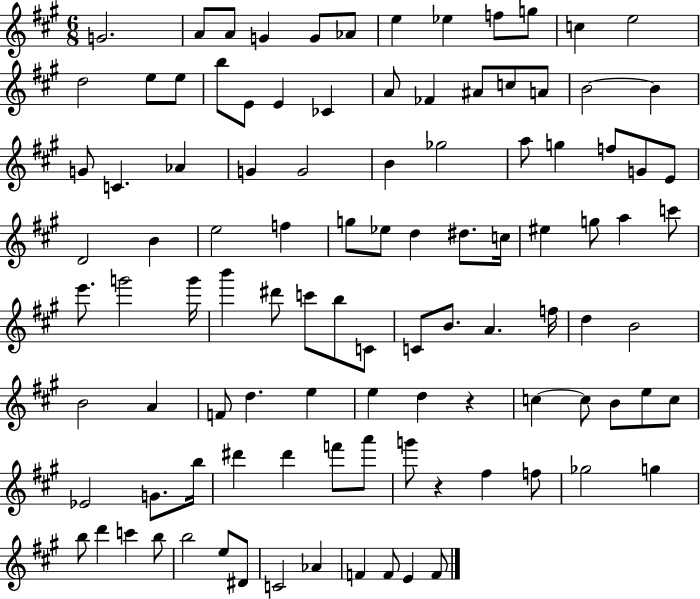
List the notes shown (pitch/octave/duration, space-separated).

G4/h. A4/e A4/e G4/q G4/e Ab4/e E5/q Eb5/q F5/e G5/e C5/q E5/h D5/h E5/e E5/e B5/e E4/e E4/q Cb4/q A4/e Fb4/q A#4/e C5/e A4/e B4/h B4/q G4/e C4/q. Ab4/q G4/q G4/h B4/q Gb5/h A5/e G5/q F5/e G4/e E4/e D4/h B4/q E5/h F5/q G5/e Eb5/e D5/q D#5/e. C5/s E#5/q G5/e A5/q C6/e E6/e. G6/h G6/s B6/q D#6/e C6/e B5/e C4/e C4/e B4/e. A4/q. F5/s D5/q B4/h B4/h A4/q F4/e D5/q. E5/q E5/q D5/q R/q C5/q C5/e B4/e E5/e C5/e Eb4/h G4/e. B5/s D#6/q D#6/q F6/e A6/e G6/e R/q F#5/q F5/e Gb5/h G5/q B5/e D6/q C6/q B5/e B5/h E5/e D#4/e C4/h Ab4/q F4/q F4/e E4/q F4/e